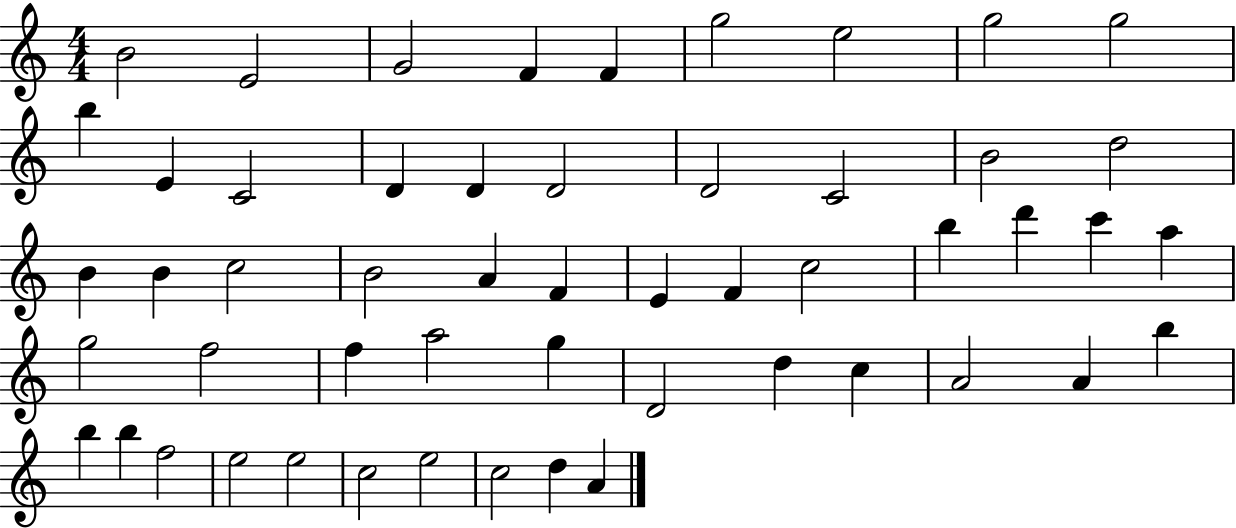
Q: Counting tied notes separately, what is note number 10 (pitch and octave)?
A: B5